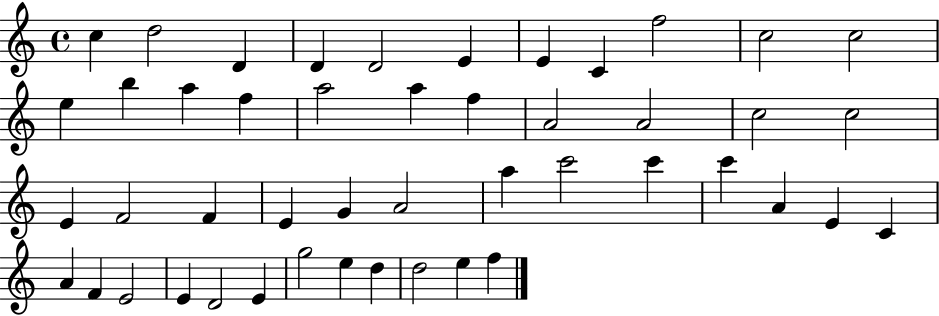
{
  \clef treble
  \time 4/4
  \defaultTimeSignature
  \key c \major
  c''4 d''2 d'4 | d'4 d'2 e'4 | e'4 c'4 f''2 | c''2 c''2 | \break e''4 b''4 a''4 f''4 | a''2 a''4 f''4 | a'2 a'2 | c''2 c''2 | \break e'4 f'2 f'4 | e'4 g'4 a'2 | a''4 c'''2 c'''4 | c'''4 a'4 e'4 c'4 | \break a'4 f'4 e'2 | e'4 d'2 e'4 | g''2 e''4 d''4 | d''2 e''4 f''4 | \break \bar "|."
}